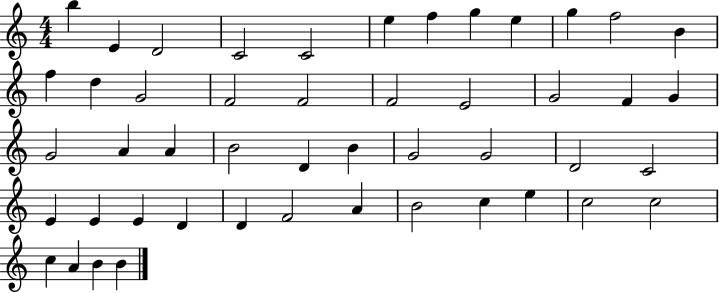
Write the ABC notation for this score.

X:1
T:
M:4/4
L:1/8
K:C
b2 E2 D4 | C4 C4 | e2 f2 g2 e2 | g2 f4 B2 |
f2 d2 G4 | F4 F4 | F4 E4 | G4 F2 G2 |
G4 A2 A2 | B4 D2 B2 | G4 G4 | D4 C4 |
E2 E2 E2 D2 | D2 F4 A2 | B4 c2 e2 | c4 c4 |
c2 A2 B2 B2 |]